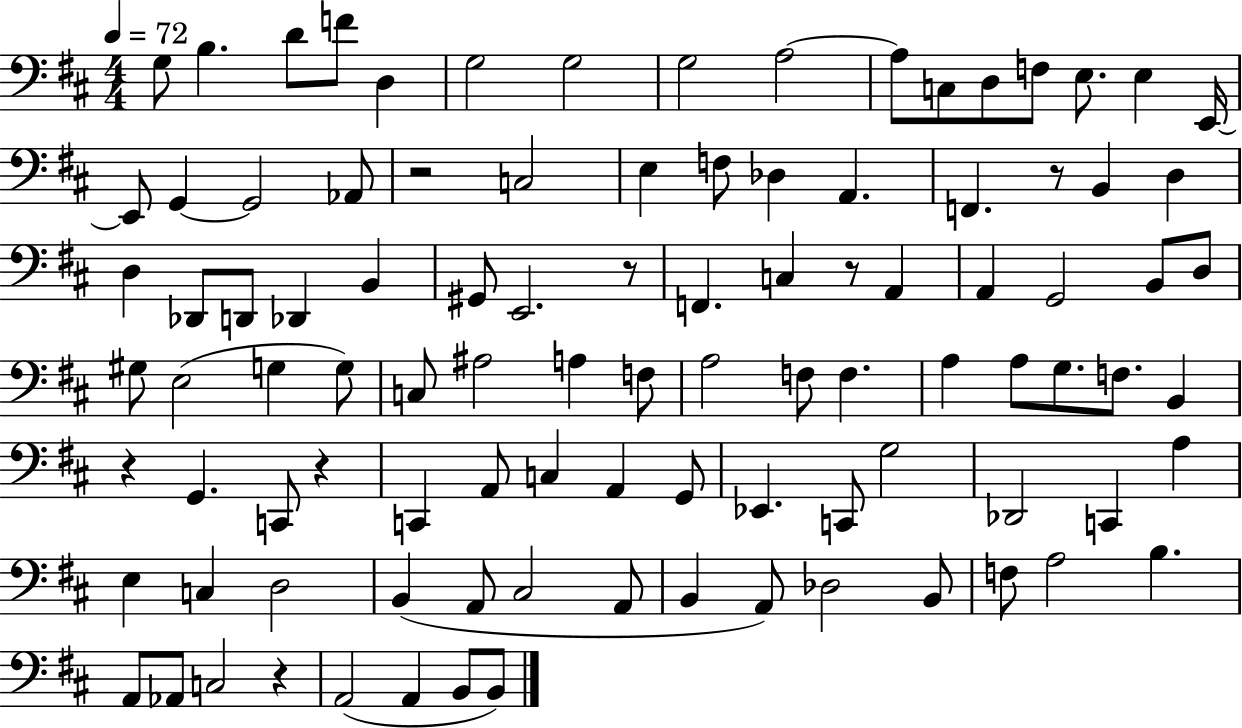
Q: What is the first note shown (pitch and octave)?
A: G3